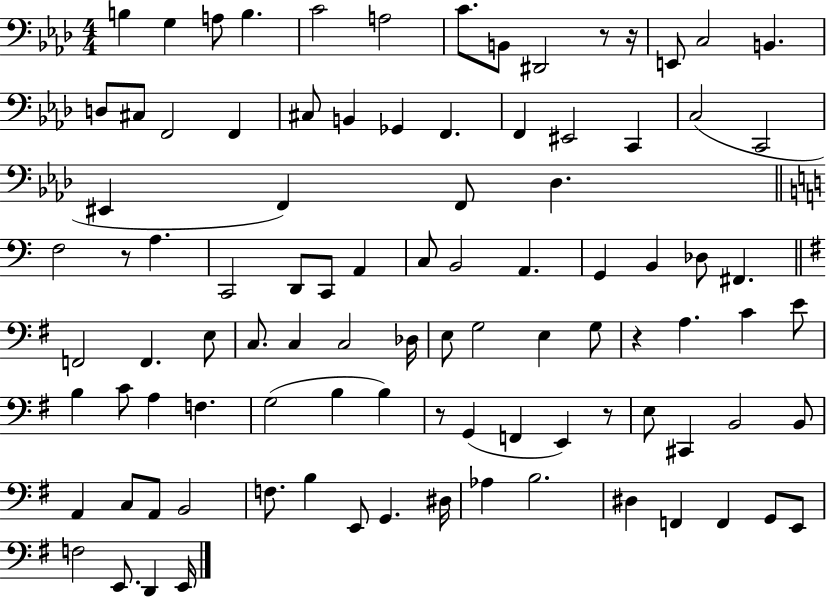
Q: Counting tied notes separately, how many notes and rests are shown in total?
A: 96